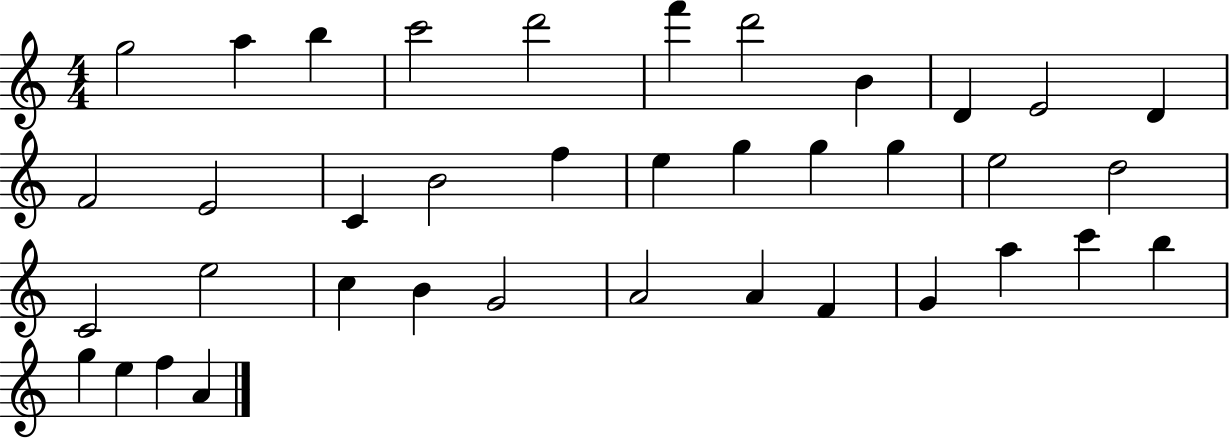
X:1
T:
M:4/4
L:1/8
K:C
g4 a2 b2 | c'4 d'4 | f'2 d'4 B2 | D2 E4 D2 |
F4 E4 | C2 B4 f2 | e2 g2 g2 g2 | e4 d4 |
C4 e4 | c2 B2 G4 | A4 A2 F2 | G2 a2 c'2 b2 |
g2 e2 f2 A2 |]